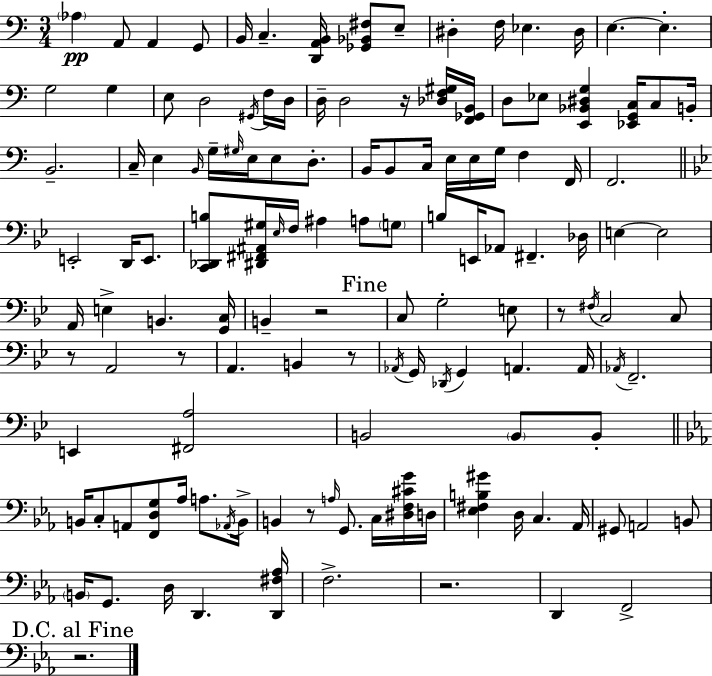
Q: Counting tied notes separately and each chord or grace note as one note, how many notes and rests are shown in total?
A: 132